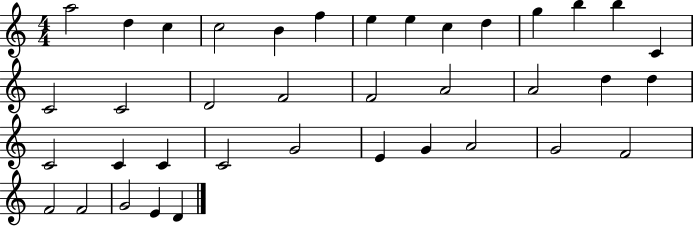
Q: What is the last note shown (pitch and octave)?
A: D4